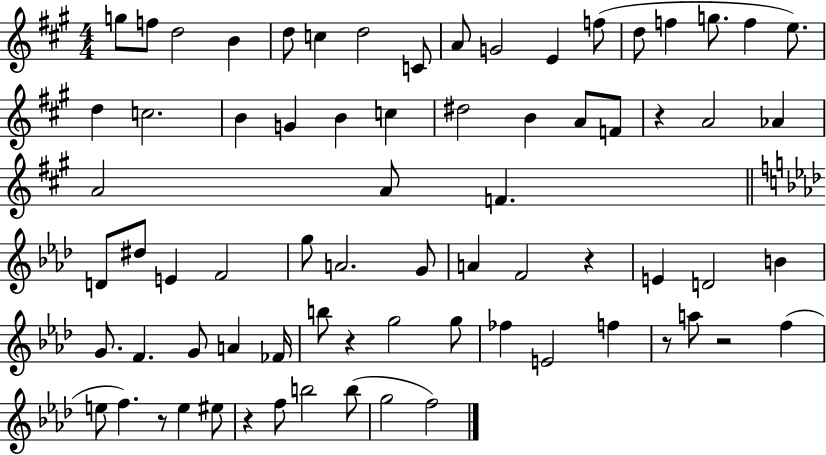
X:1
T:
M:4/4
L:1/8
K:A
=g =f d4 B2 | d =c2 d4 =C | A =G4 E2 (=f | d =f2 =g3/2 =f2 e3/2) |
d2 =c6 | B2 =G2 B2 =c2 | ^d4 B2 A =F | z2 A4 _A2 |
A4 A =F3 ||
K:Ab
=D ^d =E2 F4 | g =A6 G | =A2 F4 z2 | =E2 =D4 =B2 |
G3/2 F3 G =A2 _F/2 | =b z2 g4 g | _f2 =E4 =f2 | z =a z4 (f2 |
=e f3) z =e2 ^e | z2 f =b4 (=b | g4 f4) |]